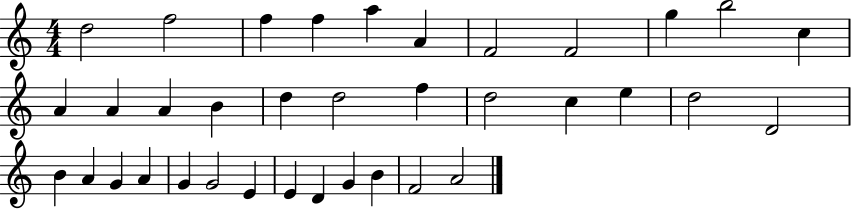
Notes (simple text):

D5/h F5/h F5/q F5/q A5/q A4/q F4/h F4/h G5/q B5/h C5/q A4/q A4/q A4/q B4/q D5/q D5/h F5/q D5/h C5/q E5/q D5/h D4/h B4/q A4/q G4/q A4/q G4/q G4/h E4/q E4/q D4/q G4/q B4/q F4/h A4/h